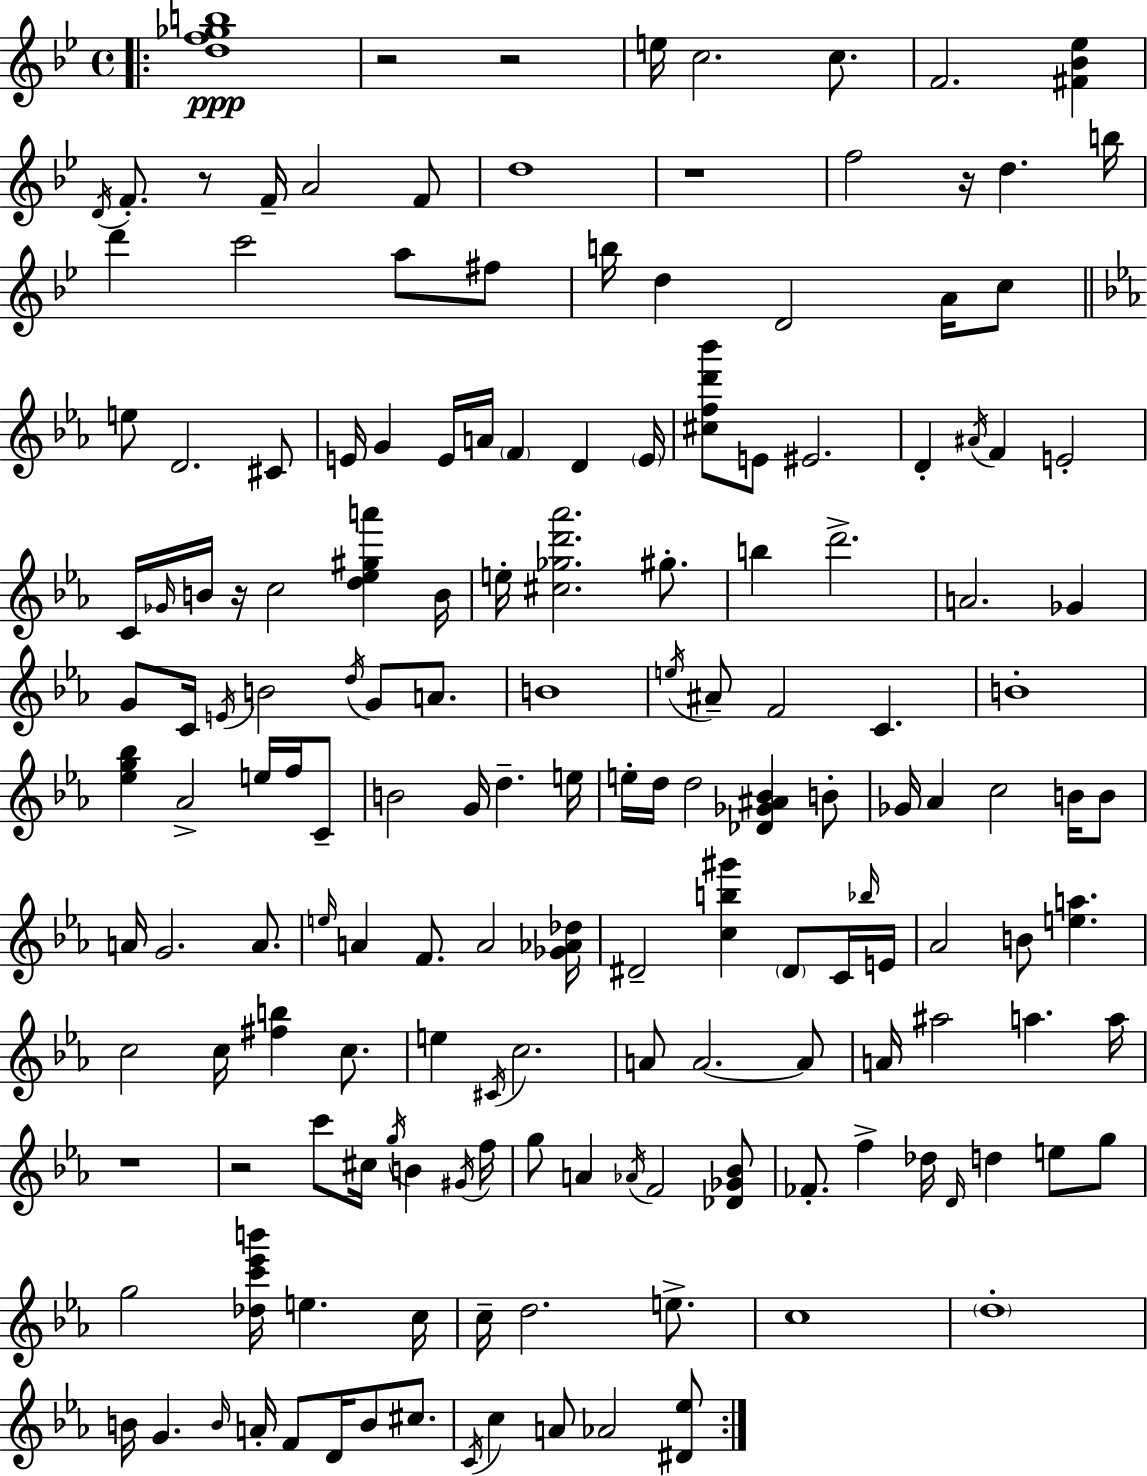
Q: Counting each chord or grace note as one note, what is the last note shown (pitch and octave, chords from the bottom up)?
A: [D#4,Eb5]